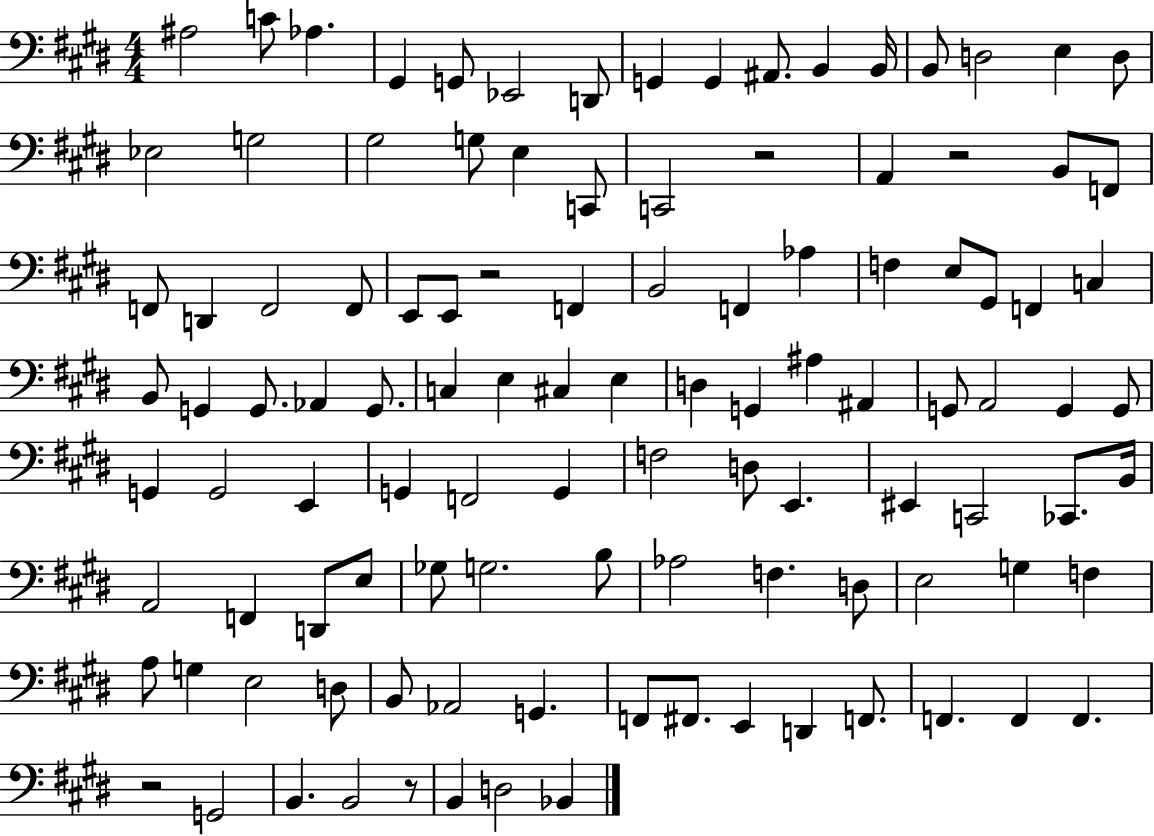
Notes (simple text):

A#3/h C4/e Ab3/q. G#2/q G2/e Eb2/h D2/e G2/q G2/q A#2/e. B2/q B2/s B2/e D3/h E3/q D3/e Eb3/h G3/h G#3/h G3/e E3/q C2/e C2/h R/h A2/q R/h B2/e F2/e F2/e D2/q F2/h F2/e E2/e E2/e R/h F2/q B2/h F2/q Ab3/q F3/q E3/e G#2/e F2/q C3/q B2/e G2/q G2/e. Ab2/q G2/e. C3/q E3/q C#3/q E3/q D3/q G2/q A#3/q A#2/q G2/e A2/h G2/q G2/e G2/q G2/h E2/q G2/q F2/h G2/q F3/h D3/e E2/q. E#2/q C2/h Cb2/e. B2/s A2/h F2/q D2/e E3/e Gb3/e G3/h. B3/e Ab3/h F3/q. D3/e E3/h G3/q F3/q A3/e G3/q E3/h D3/e B2/e Ab2/h G2/q. F2/e F#2/e. E2/q D2/q F2/e. F2/q. F2/q F2/q. R/h G2/h B2/q. B2/h R/e B2/q D3/h Bb2/q